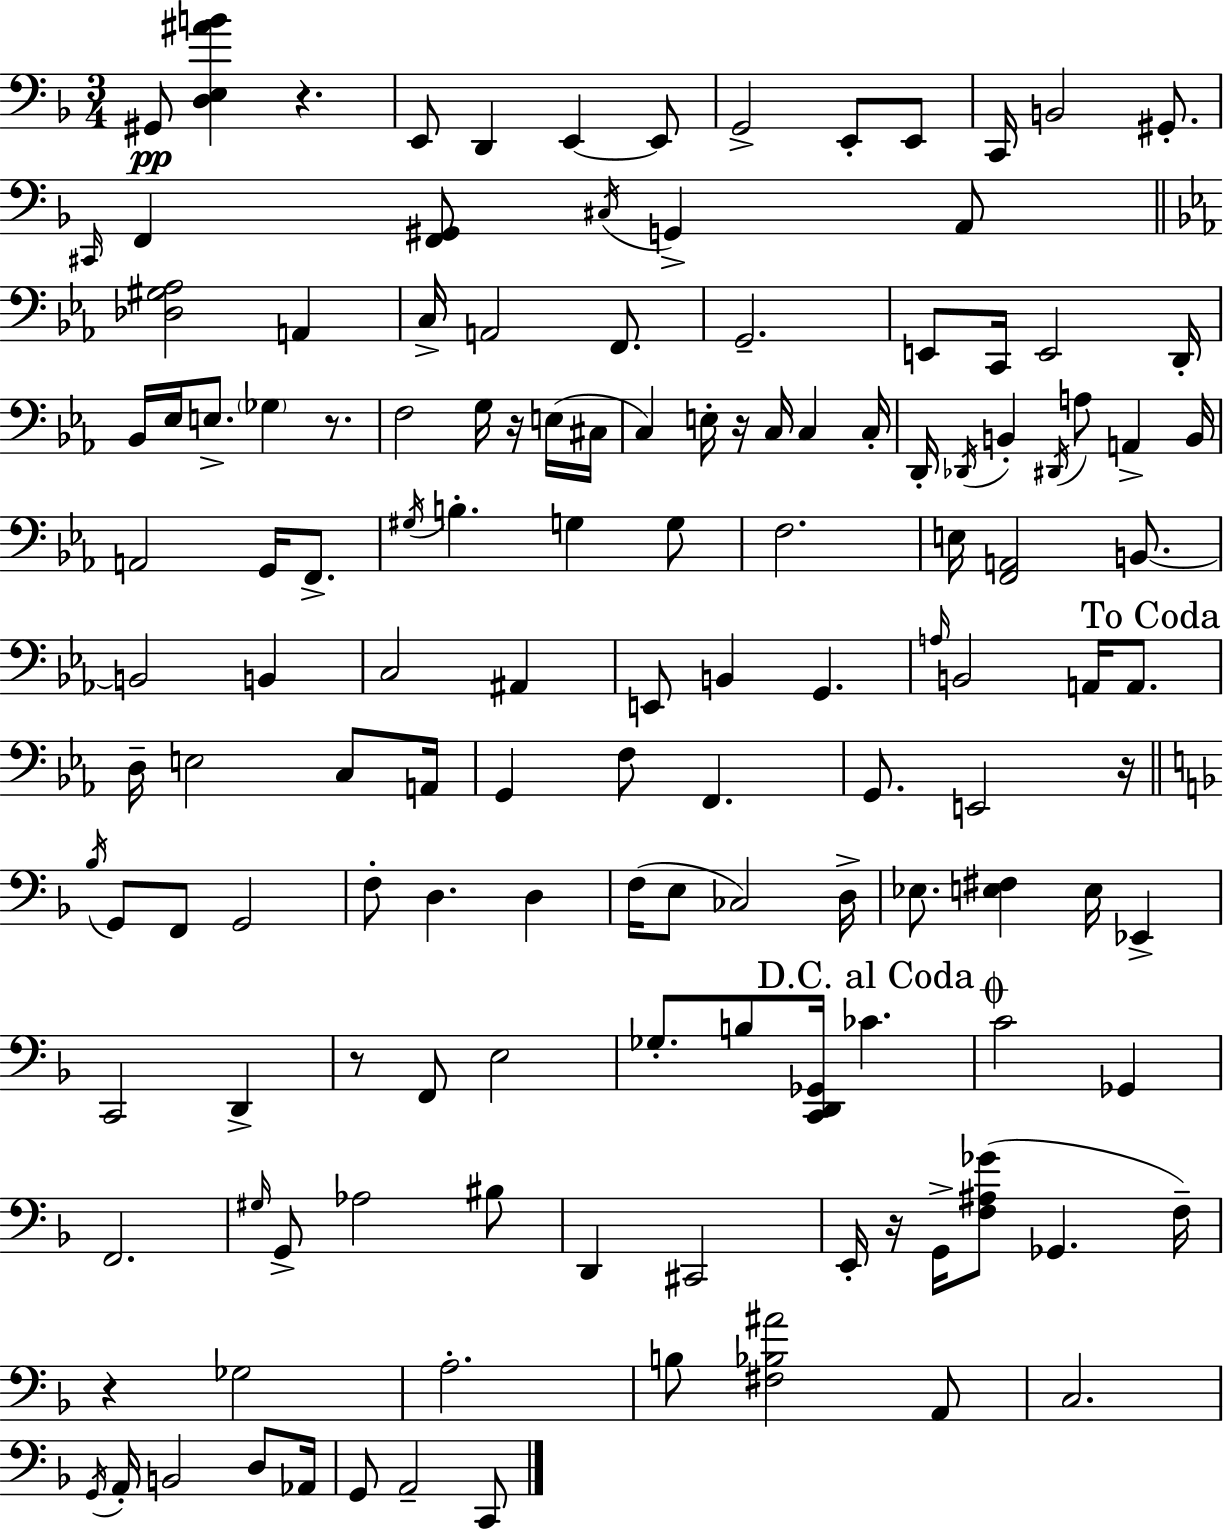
{
  \clef bass
  \numericTimeSignature
  \time 3/4
  \key d \minor
  gis,8\pp <d e ais' b'>4 r4. | e,8 d,4 e,4~ e,8 | g,2-> e,8-. e,8 | c,16 b,2 gis,8.-. | \break \grace { cis,16 } f,4 <f, gis,>8 \acciaccatura { cis16 } g,4-> a,8 | \bar "||" \break \key ees \major <des gis aes>2 a,4 | c16-> a,2 f,8. | g,2.-- | e,8 c,16 e,2 d,16-. | \break bes,16 ees16 e8.-> \parenthesize ges4 r8. | f2 g16 r16 e16( cis16 | c4) e16-. r16 c16 c4 c16-. | d,16-. \acciaccatura { des,16 } b,4-. \acciaccatura { dis,16 } a8 a,4-> b,16 | \break a,2 g,16 f,8.-> | \acciaccatura { gis16 } b4.-. g4 g8 | f2. | e16 <f, a,>2 b,8.~ | \break b,2 b,4 | c2 ais,4 | e,8 b,4 g,4. | \grace { a16 } b,2 a,16 a,8. | \break \once \override Score.RehearsalMark.break-visibility = #begin-of-line-invisible \once \override Score.RehearsalMark.self-alignment-X = #RIGHT \mark "To Coda" d16-- e2 c8 a,16 | g,4 f8 f,4. | g,8. e,2 r16 | \bar "||" \break \key f \major \acciaccatura { bes16 } g,8 f,8 g,2 | f8-. d4. d4 | f16( e8 ces2) d16-> | ees8. <e fis>4 e16 ees,4-> | \break c,2 d,4-> | r8 f,8 e2 | ges8.-. b8 <c, d, ges,>16 ces'4. | \once \override Score.RehearsalMark.break-visibility = #begin-of-line-invisible \once \override Score.RehearsalMark.self-alignment-X = #RIGHT \mark "D.C. al Coda" <>^\markup { \musicglyph "scripts.coda" } c'2 ges,4 | \break f,2. | \grace { gis16 } g,8-> aes2 bis8 | d,4 cis,2 | e,16-. r16 g,16-> <f ais ges'>8( ges,4. f16--) | \break r4 ges2 | a2.-. | b8 <fis bes ais'>2 a,8 | c2. | \break \acciaccatura { g,16 } a,16-. b,2 d8 aes,16 | g,8 a,2-- c,8 | \bar "|."
}